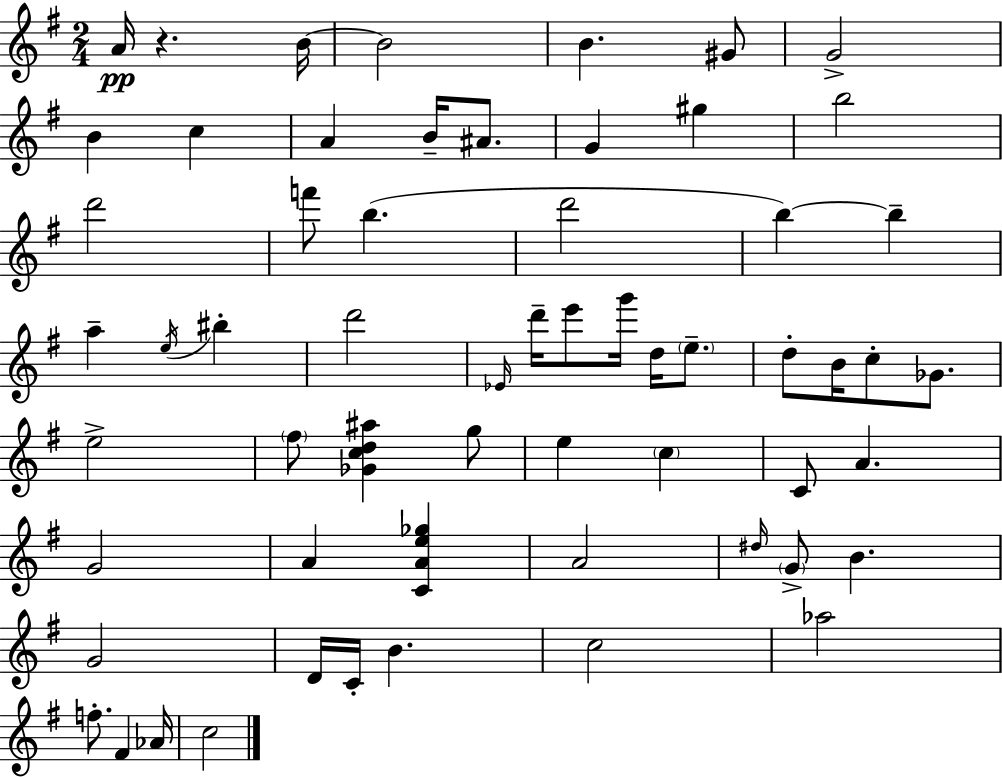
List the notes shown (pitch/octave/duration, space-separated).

A4/s R/q. B4/s B4/h B4/q. G#4/e G4/h B4/q C5/q A4/q B4/s A#4/e. G4/q G#5/q B5/h D6/h F6/e B5/q. D6/h B5/q B5/q A5/q {E5/s} B#5/q D6/h {Eb4/s} D6/s E6/e G6/s D5/s E5/e. D5/e B4/s C5/e Gb4/e. E5/h F#5/e [Gb4,C5,D5,A#5]/q G5/e E5/q C5/q C4/e A4/q. G4/h A4/q [C4,A4,E5,Gb5]/q A4/h {D#5/s} G4/e B4/q. G4/h D4/s C4/s B4/q. C5/h Ab5/h F5/e. F#4/q Ab4/s C5/h